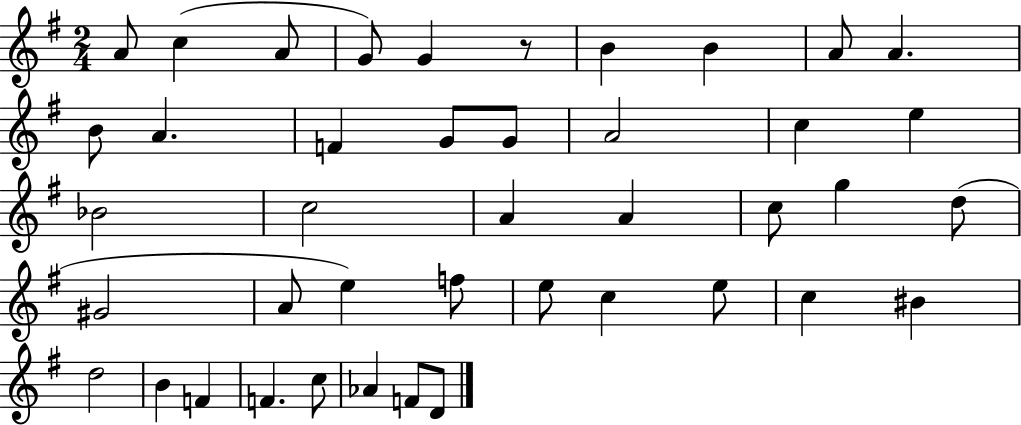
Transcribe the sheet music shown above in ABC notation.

X:1
T:
M:2/4
L:1/8
K:G
A (c2 A | G) G2 z | B2 B2 | A A3 |
B A3 | =F2 G G | A4 | c2 e2 |
_B4 | c4 | A2 A2 | c g2 (d |
^G4 | A e2) =f | e c2 e | c2 ^B2 |
d4 | B2 =F2 | =F3 c | _A2 =F D |]